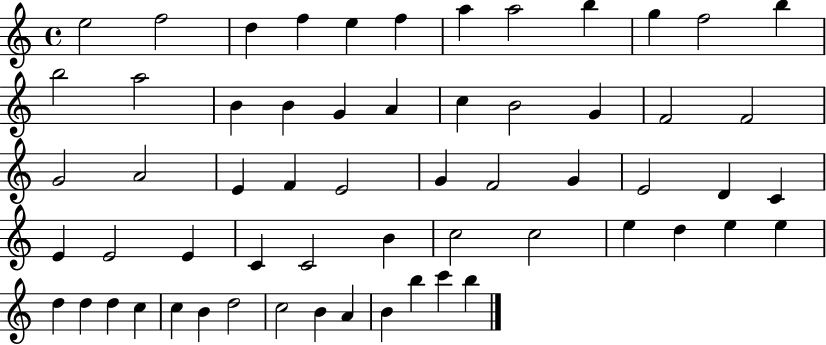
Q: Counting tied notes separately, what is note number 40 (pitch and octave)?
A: B4